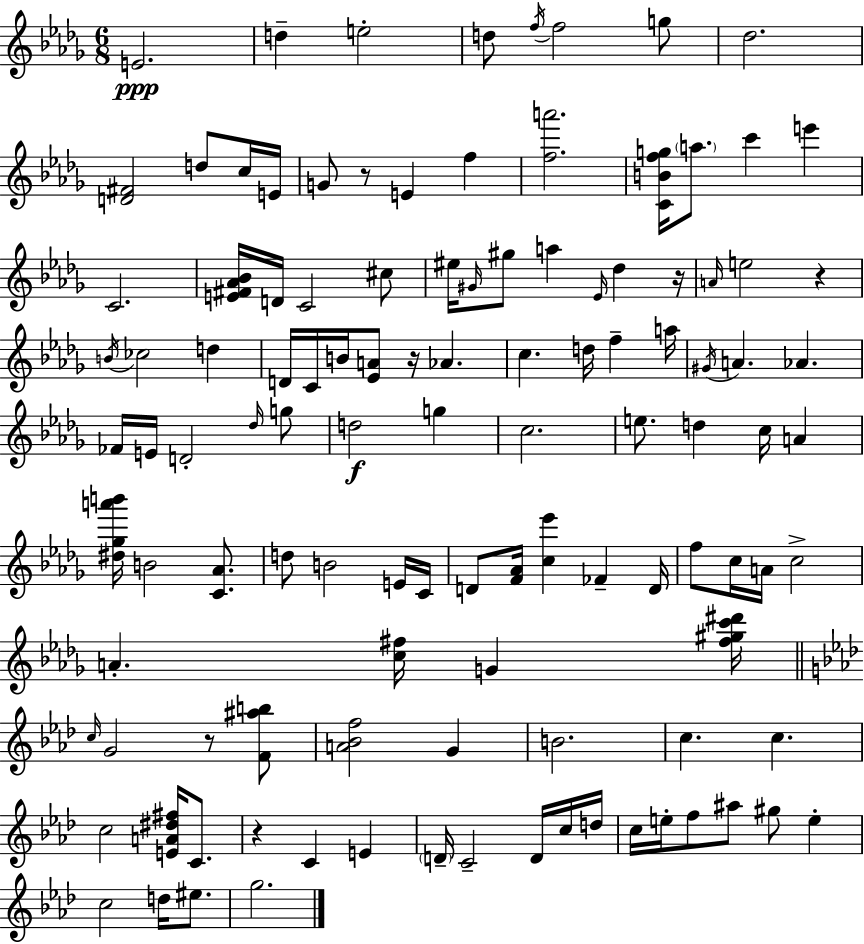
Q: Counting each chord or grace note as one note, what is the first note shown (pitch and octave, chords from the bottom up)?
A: E4